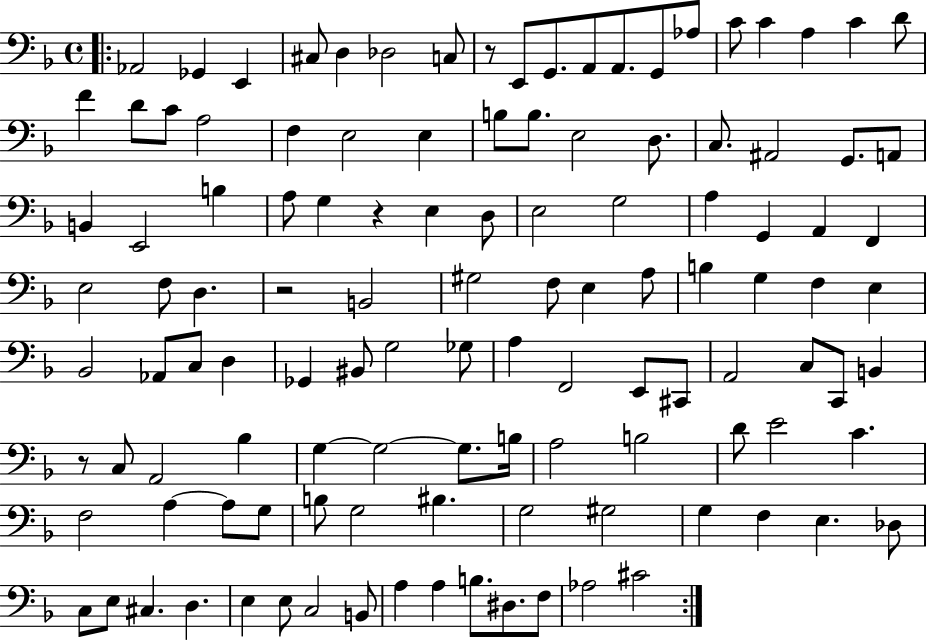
X:1
T:
M:C
L:1/8
K:F clef=bass
|: _A,,4 _G,,2 E,,2 | ^C, D,2 _D,4 =C, | z E,, G,,3/2 A,, A,,3/2 G,, _A, | C C2 A,2 C2 D |
F2 D C A,4 | F,2 E,4 E,2 | =B, =B,3/2 E,4 D,3/2 | C,3/2 ^A,,4 G,,3/2 =A,, |
=B,,2 E,,4 =B,2 | A, G,2 z2 E,2 D, | E,4 G,4 | A,2 G,,2 A,,2 F,,2 |
E,4 F, D,3 | z4 =B,,4 | ^G,4 F, E,2 A, | =B,2 G,2 F,2 E,2 |
B,,4 _A,, C, D,2 | _G,,2 ^B,, =G,4 _G, | A,2 F,,4 E,, ^C,, | A,,4 C, C,, =B,,2 |
z C, A,,4 B,2 | G,2- G,4- G,3/2 =B,/2 | A,4 =B,4 | D E4 C3 |
F,4 A,2- A, G, | =B, G,4 ^B,3 | G,4 ^G,4 | G,2 F,2 E,3 _D, |
C, E, ^C,3 D,3 | E,2 E, C,4 =B,, | A,2 A,2 =B,3/2 ^D,3/2 F, | _A,4 ^C4 :|